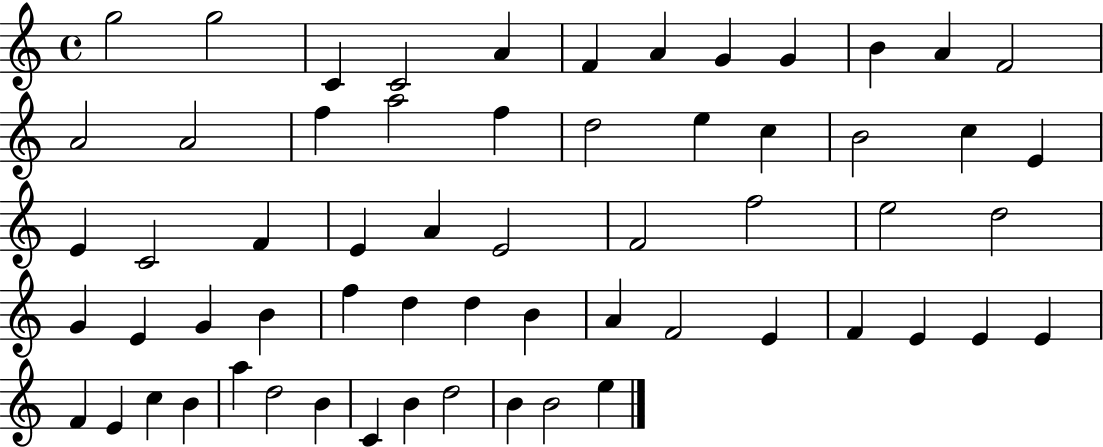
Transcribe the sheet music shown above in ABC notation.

X:1
T:
M:C
L:1/8
K:C
g4 g4 | C2 C4 A2 | F2 A2 G2 G2 | B2 A2 F4 |
A4 A4 | f2 a4 f2 | d4 e2 c2 | B4 c2 E2 |
E2 C4 F2 | E2 A2 E4 | F4 f4 | e4 d4 |
G2 E2 G2 B2 | f2 d2 d2 B2 | A2 F4 E2 | F2 E2 E2 E2 |
F2 E2 c2 B2 | a2 d4 B2 | C2 B2 d4 | B2 B4 e2 |]